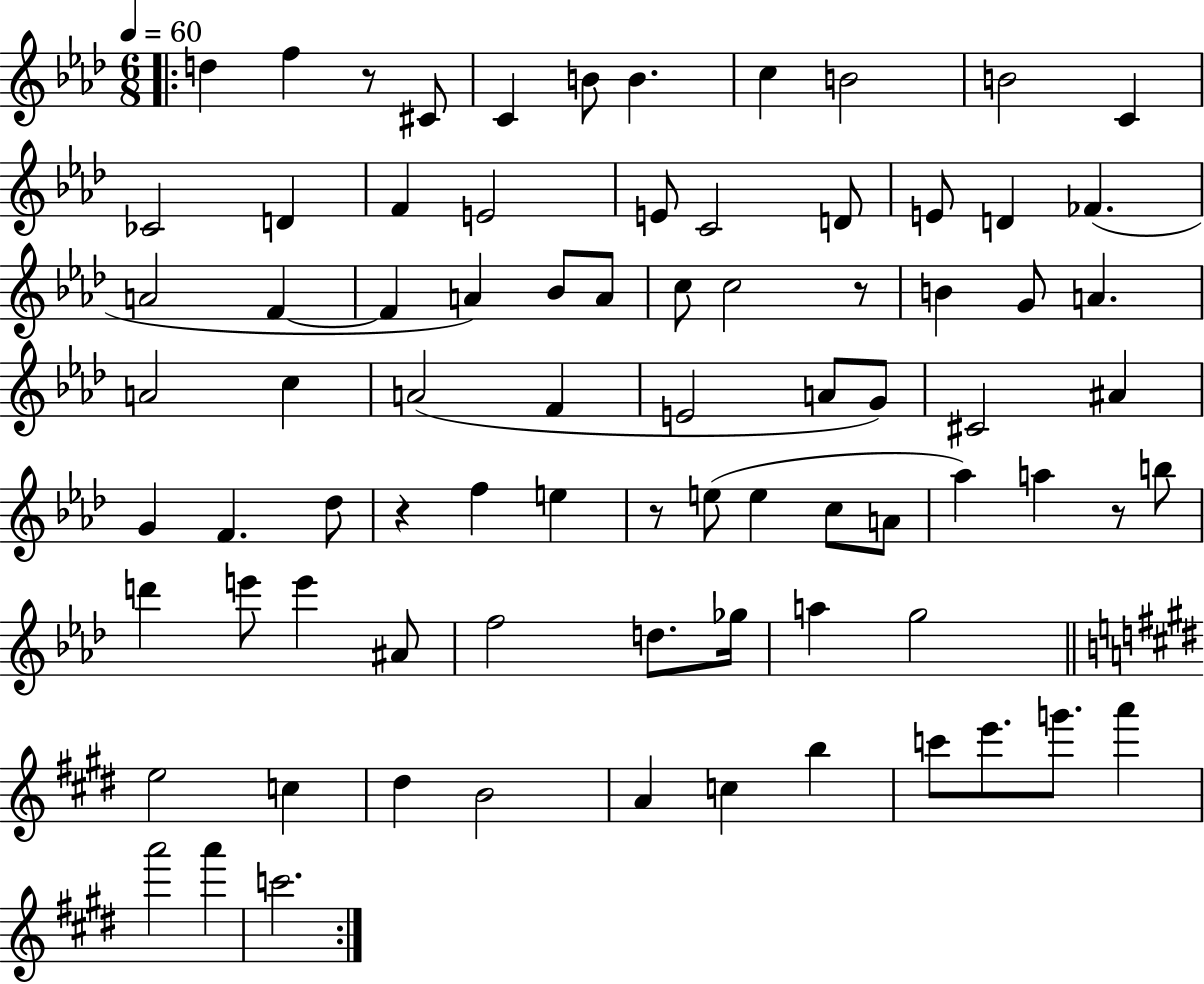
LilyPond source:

{
  \clef treble
  \numericTimeSignature
  \time 6/8
  \key aes \major
  \tempo 4 = 60
  \repeat volta 2 { \bar ".|:" d''4 f''4 r8 cis'8 | c'4 b'8 b'4. | c''4 b'2 | b'2 c'4 | \break ces'2 d'4 | f'4 e'2 | e'8 c'2 d'8 | e'8 d'4 fes'4.( | \break a'2 f'4~ | f'4 a'4) bes'8 a'8 | c''8 c''2 r8 | b'4 g'8 a'4. | \break a'2 c''4 | a'2( f'4 | e'2 a'8 g'8) | cis'2 ais'4 | \break g'4 f'4. des''8 | r4 f''4 e''4 | r8 e''8( e''4 c''8 a'8 | aes''4) a''4 r8 b''8 | \break d'''4 e'''8 e'''4 ais'8 | f''2 d''8. ges''16 | a''4 g''2 | \bar "||" \break \key e \major e''2 c''4 | dis''4 b'2 | a'4 c''4 b''4 | c'''8 e'''8. g'''8. a'''4 | \break a'''2 a'''4 | c'''2. | }
}